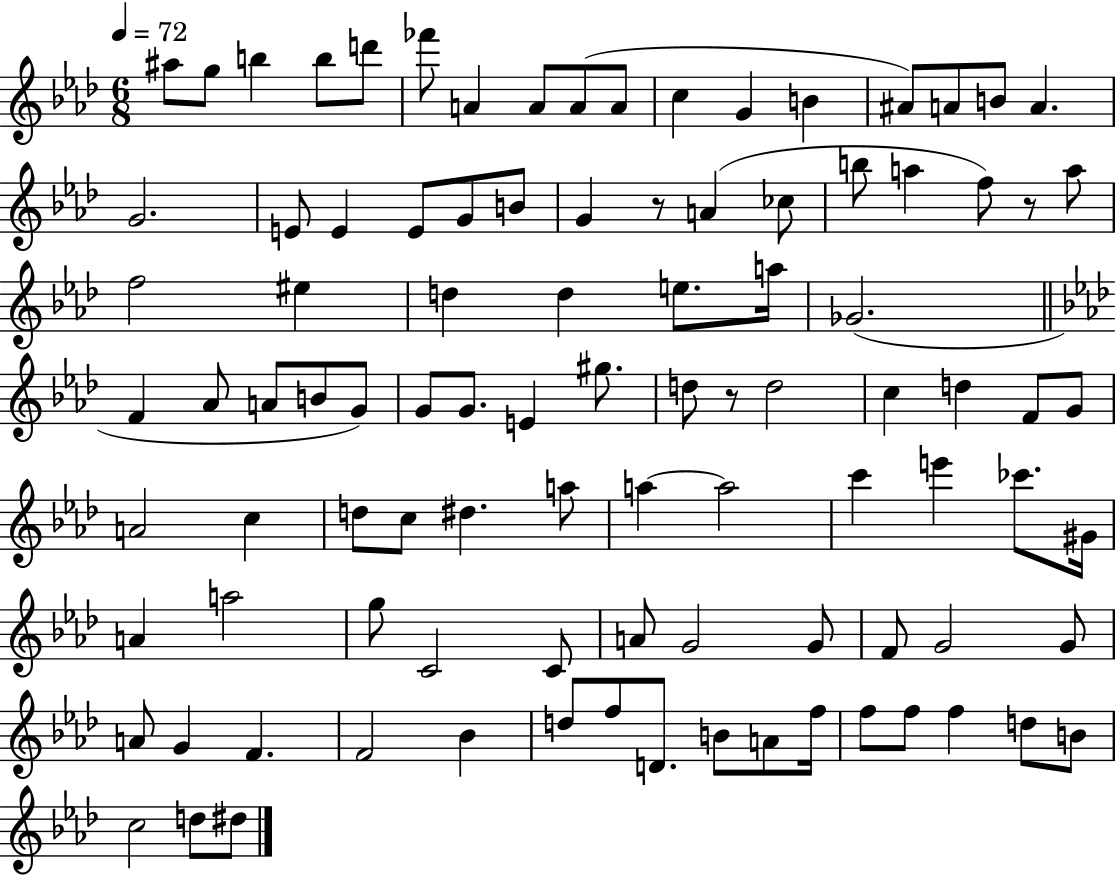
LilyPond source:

{
  \clef treble
  \numericTimeSignature
  \time 6/8
  \key aes \major
  \tempo 4 = 72
  ais''8 g''8 b''4 b''8 d'''8 | fes'''8 a'4 a'8 a'8( a'8 | c''4 g'4 b'4 | ais'8) a'8 b'8 a'4. | \break g'2. | e'8 e'4 e'8 g'8 b'8 | g'4 r8 a'4( ces''8 | b''8 a''4 f''8) r8 a''8 | \break f''2 eis''4 | d''4 d''4 e''8. a''16 | ges'2.( | \bar "||" \break \key aes \major f'4 aes'8 a'8 b'8 g'8) | g'8 g'8. e'4 gis''8. | d''8 r8 d''2 | c''4 d''4 f'8 g'8 | \break a'2 c''4 | d''8 c''8 dis''4. a''8 | a''4~ a''2 | c'''4 e'''4 ces'''8. gis'16 | \break a'4 a''2 | g''8 c'2 c'8 | a'8 g'2 g'8 | f'8 g'2 g'8 | \break a'8 g'4 f'4. | f'2 bes'4 | d''8 f''8 d'8. b'8 a'8 f''16 | f''8 f''8 f''4 d''8 b'8 | \break c''2 d''8 dis''8 | \bar "|."
}